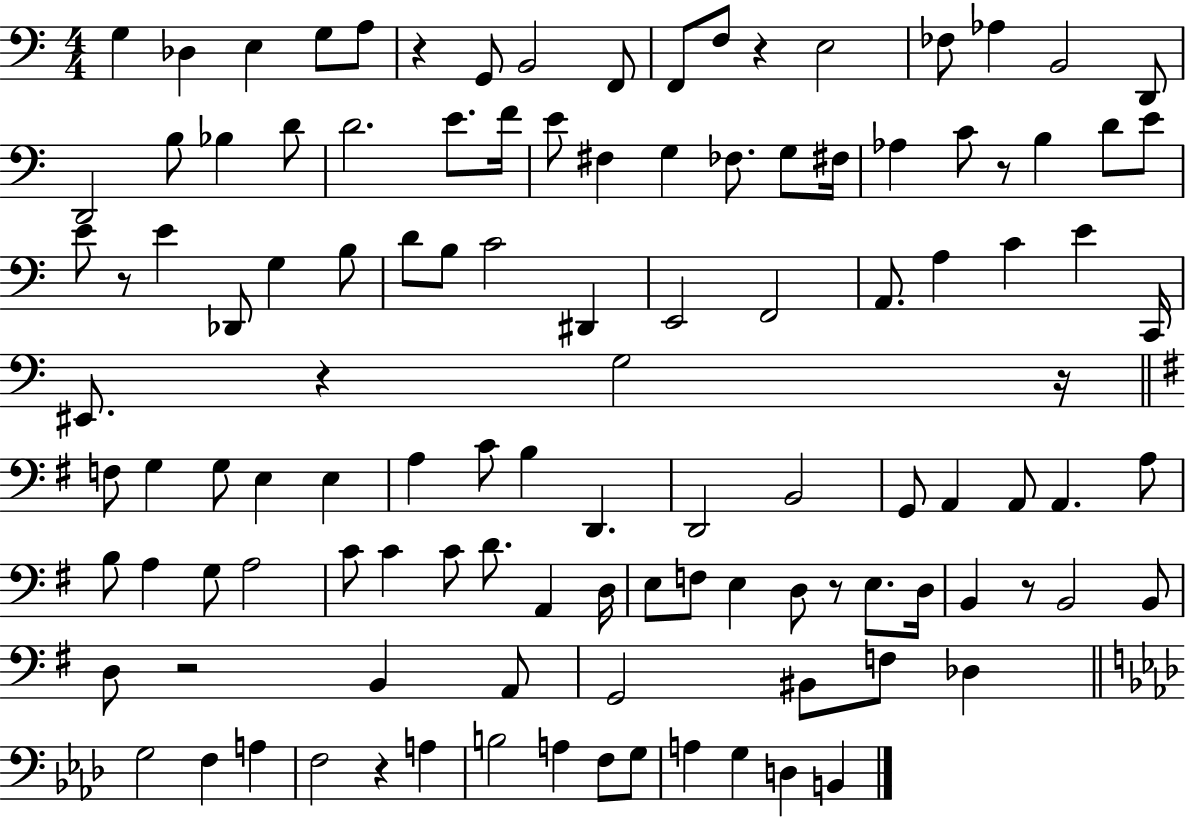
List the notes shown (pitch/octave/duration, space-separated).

G3/q Db3/q E3/q G3/e A3/e R/q G2/e B2/h F2/e F2/e F3/e R/q E3/h Fb3/e Ab3/q B2/h D2/e D2/h B3/e Bb3/q D4/e D4/h. E4/e. F4/s E4/e F#3/q G3/q Fb3/e. G3/e F#3/s Ab3/q C4/e R/e B3/q D4/e E4/e E4/e R/e E4/q Db2/e G3/q B3/e D4/e B3/e C4/h D#2/q E2/h F2/h A2/e. A3/q C4/q E4/q C2/s E#2/e. R/q G3/h R/s F3/e G3/q G3/e E3/q E3/q A3/q C4/e B3/q D2/q. D2/h B2/h G2/e A2/q A2/e A2/q. A3/e B3/e A3/q G3/e A3/h C4/e C4/q C4/e D4/e. A2/q D3/s E3/e F3/e E3/q D3/e R/e E3/e. D3/s B2/q R/e B2/h B2/e D3/e R/h B2/q A2/e G2/h B#2/e F3/e Db3/q G3/h F3/q A3/q F3/h R/q A3/q B3/h A3/q F3/e G3/e A3/q G3/q D3/q B2/q